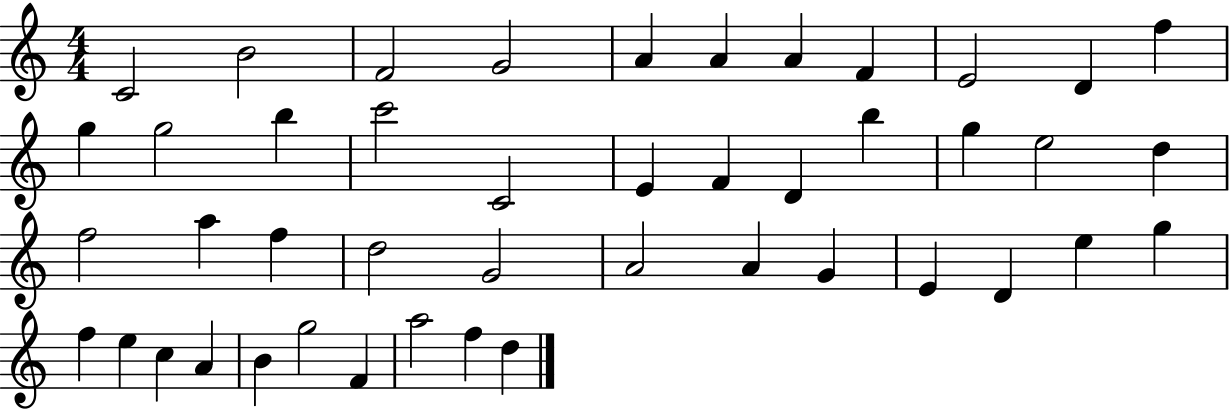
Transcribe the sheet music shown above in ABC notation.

X:1
T:
M:4/4
L:1/8
K:C
C4 B4 | F4 G4 | A2 A2 A2 F2 | E4 D2 f2 |
g2 g4 b2 | c'4 C4 | E2 F2 D2 b2 | g2 e4 d2 |
f4 a2 f2 | d4 G4 | A4 A2 G2 | E2 D2 e2 g2 |
f2 e2 c2 A2 | B2 g4 F2 | a4 f2 d2 |]